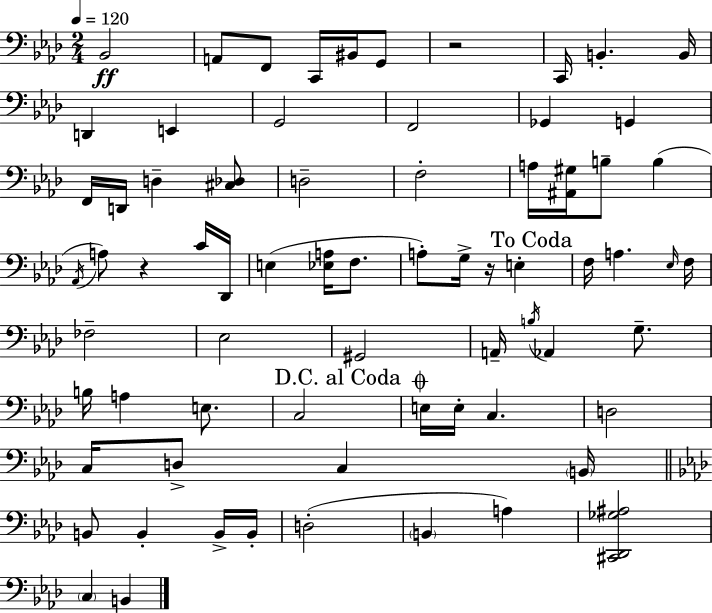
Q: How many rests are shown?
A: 3